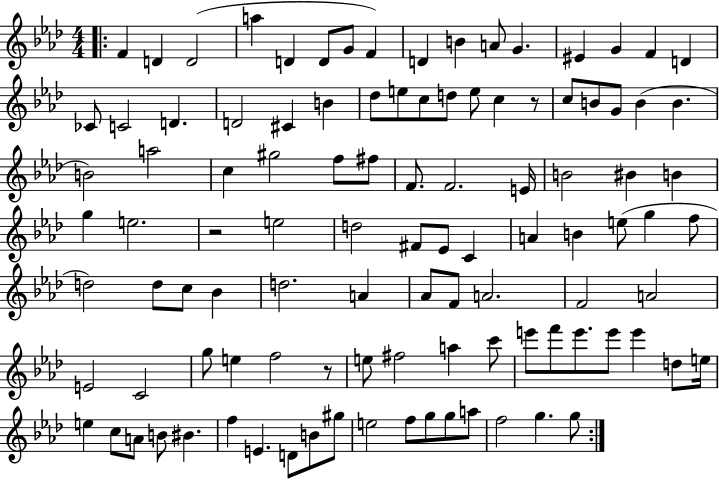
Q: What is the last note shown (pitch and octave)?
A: G5